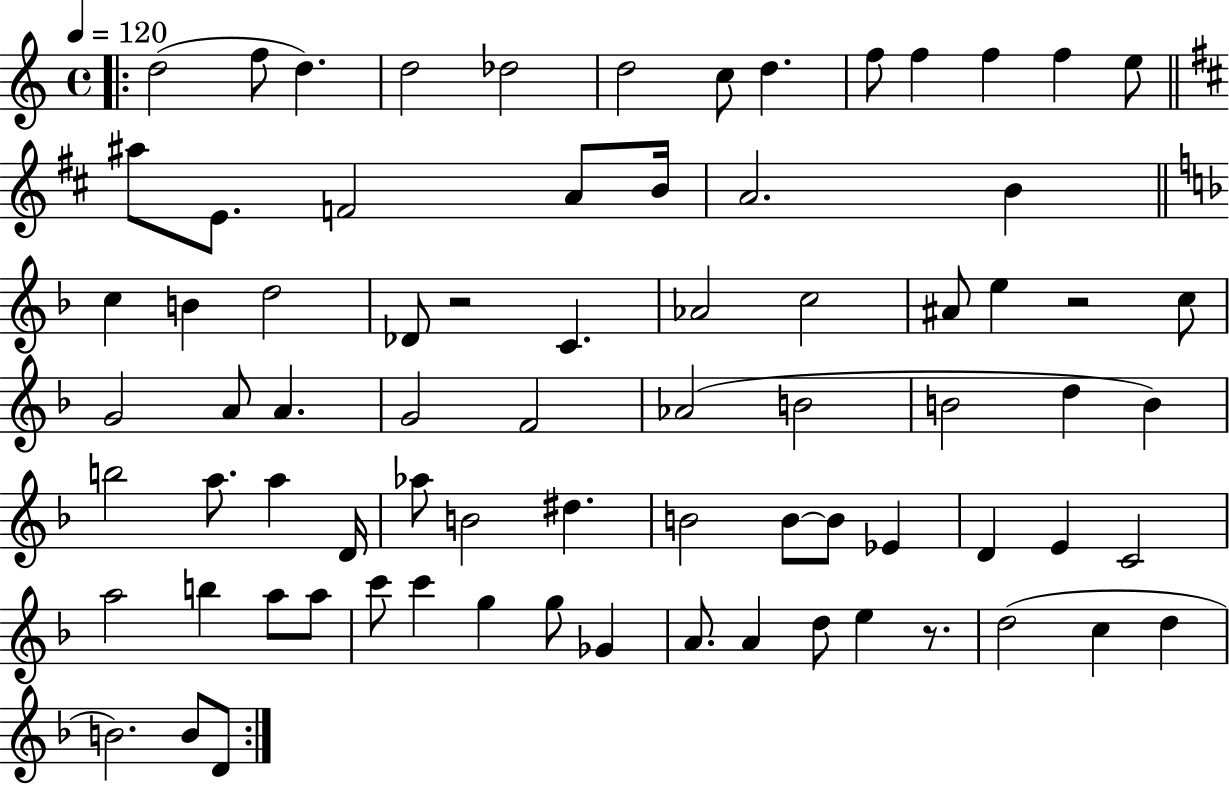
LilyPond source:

{
  \clef treble
  \time 4/4
  \defaultTimeSignature
  \key c \major
  \tempo 4 = 120
  \repeat volta 2 { \bar ".|:" d''2( f''8 d''4.) | d''2 des''2 | d''2 c''8 d''4. | f''8 f''4 f''4 f''4 e''8 | \break \bar "||" \break \key b \minor ais''8 e'8. f'2 a'8 b'16 | a'2. b'4 | \bar "||" \break \key f \major c''4 b'4 d''2 | des'8 r2 c'4. | aes'2 c''2 | ais'8 e''4 r2 c''8 | \break g'2 a'8 a'4. | g'2 f'2 | aes'2( b'2 | b'2 d''4 b'4) | \break b''2 a''8. a''4 d'16 | aes''8 b'2 dis''4. | b'2 b'8~ b'8 ees'4 | d'4 e'4 c'2 | \break a''2 b''4 a''8 a''8 | c'''8 c'''4 g''4 g''8 ges'4 | a'8. a'4 d''8 e''4 r8. | d''2( c''4 d''4 | \break b'2.) b'8 d'8 | }
}